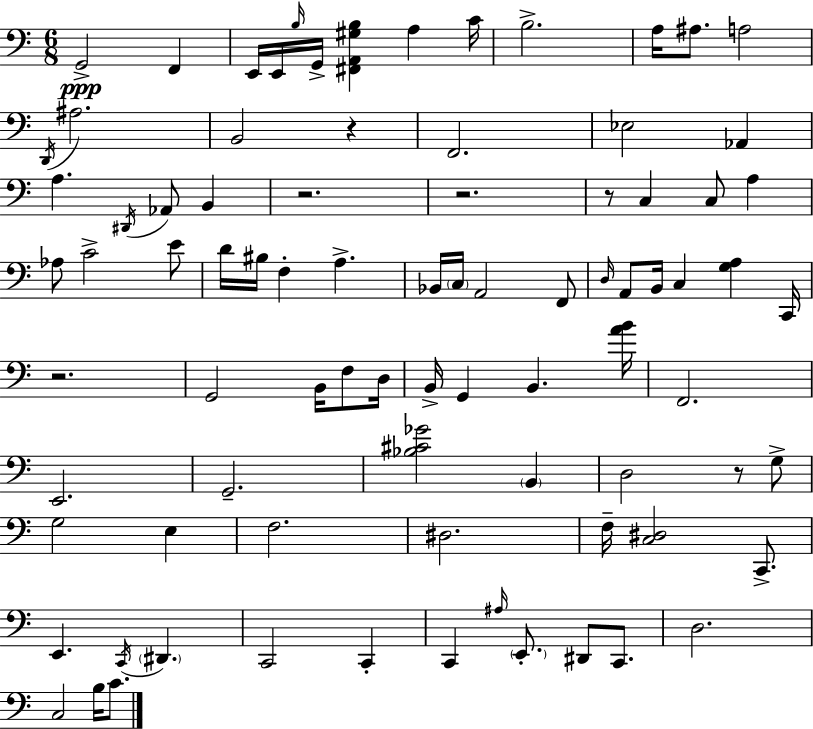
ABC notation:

X:1
T:
M:6/8
L:1/8
K:C clef=bass
!ppp!!accent!G,,4 F,,2 | E,,/2 E,,/2 {B,/2} !accent!G,,/2 [^F,,A,,^G,B,]2 A,2 C/2 | !accent!B,6 | A,/2 ^A,3/2 =A,4 |
{/D,,/2} ^A,6 | B,,4 z2 | F,,6 | _E,4 _A,,2 |
A,3 {/^D,,/2} _A,, B,,2 | z6 | z6 | z C,2 C, A,2 |
_A, !accent!C4 E | D/2 ^B,/2 .F,2 !accent!A,3 | _B,,/2 C,/2 A,,4 F,, | {D,/2} A,, B,,/2 C,2 [G,A,]2 C,,/2 |
z6 | G,,4 B,,/2 F, D,/2 | !accent!B,,/2 G,,2 B,,3 [AB]/2 | F,,6 |
E,,6 | !tenuto!G,,6 | [_B,^C_G]4 =B,,2 | D,4 z !accent!G, |
G,4 E,2 | F,6 | ^D,6 | !tenuto!F,/2 [C,^D,]4 !accent!C,,3/2 |
E,,3 {/C,,/2} ^D,,3 | C,,4 .C,,2 | C,,2 {^A,/2} .E,,3/2 ^D,, C,,3/2 | D,6 |
C,4 B,/2 C3/2 |]